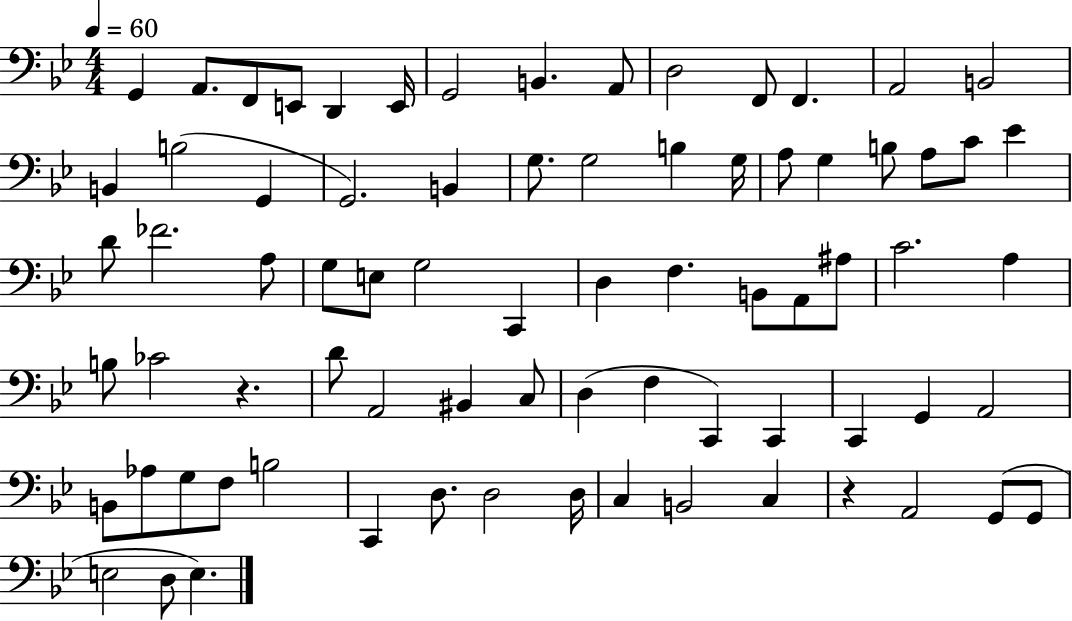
{
  \clef bass
  \numericTimeSignature
  \time 4/4
  \key bes \major
  \tempo 4 = 60
  g,4 a,8. f,8 e,8 d,4 e,16 | g,2 b,4. a,8 | d2 f,8 f,4. | a,2 b,2 | \break b,4 b2( g,4 | g,2.) b,4 | g8. g2 b4 g16 | a8 g4 b8 a8 c'8 ees'4 | \break d'8 fes'2. a8 | g8 e8 g2 c,4 | d4 f4. b,8 a,8 ais8 | c'2. a4 | \break b8 ces'2 r4. | d'8 a,2 bis,4 c8 | d4( f4 c,4) c,4 | c,4 g,4 a,2 | \break b,8 aes8 g8 f8 b2 | c,4 d8. d2 d16 | c4 b,2 c4 | r4 a,2 g,8( g,8 | \break e2 d8 e4.) | \bar "|."
}